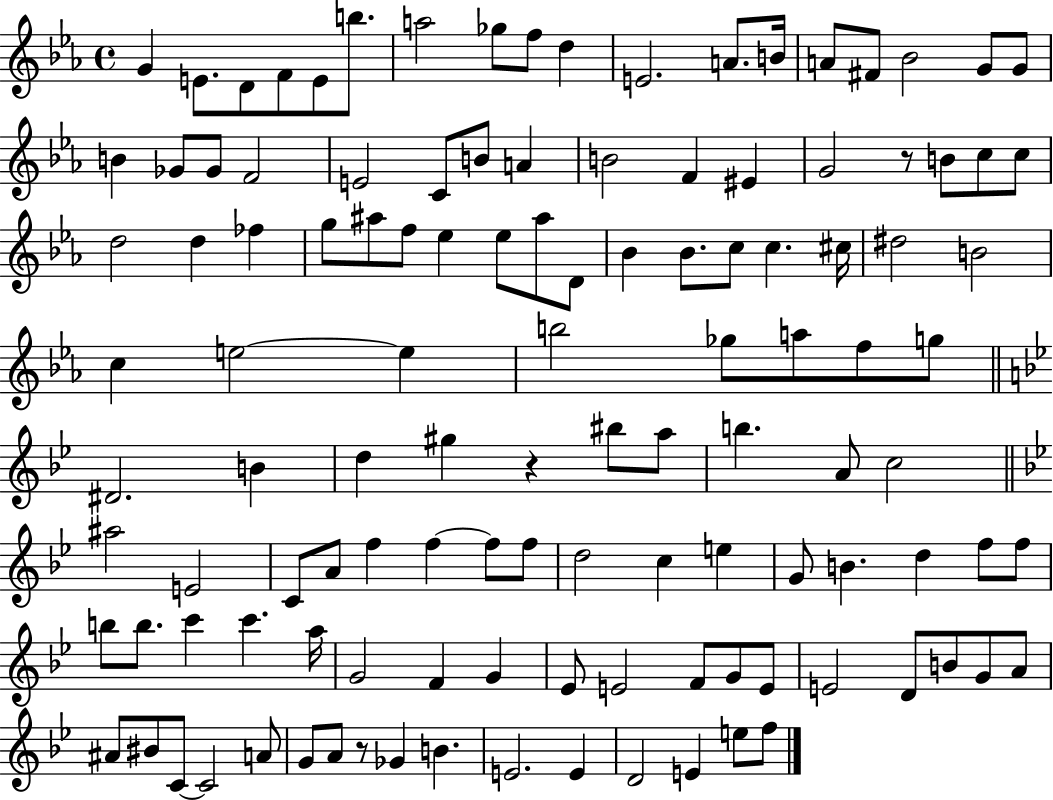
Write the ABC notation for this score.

X:1
T:
M:C
L:1/8
K:Eb
G2 =E3/2 D F =E =b3/2 | =a4 _g f d2 | =E6 =A3/2 =B/2 | =A ^F B4 G G |
=B2 _G _G F4 | =E4 C =B =A2 | =B4 F2 ^E2 | G4 z =B c c |
d4 d2 _f2 | g ^a f e2 e ^a D | B2 B3/2 c c3 ^c/2 | ^d4 =B4 |
c2 =e4- =e2 | =b4 _g =a f =g ||
K:Bb
^D6 =B2 | d2 ^g2 z2 ^b a | =b3 A c4 ||
K:Gm
^a4 =E4 | C A f2 f2- f f | d4 c2 =e2 | G =B3 d2 f f |
=b =b3/2 c'2 c'3 a/2 | G4 F2 G2 | E =E4 F G =E | =E4 D =B G A |
^A ^B C- C4 =A | G A z _G2 =B3 | =E6 =E2 | D4 =E2 =e f |]